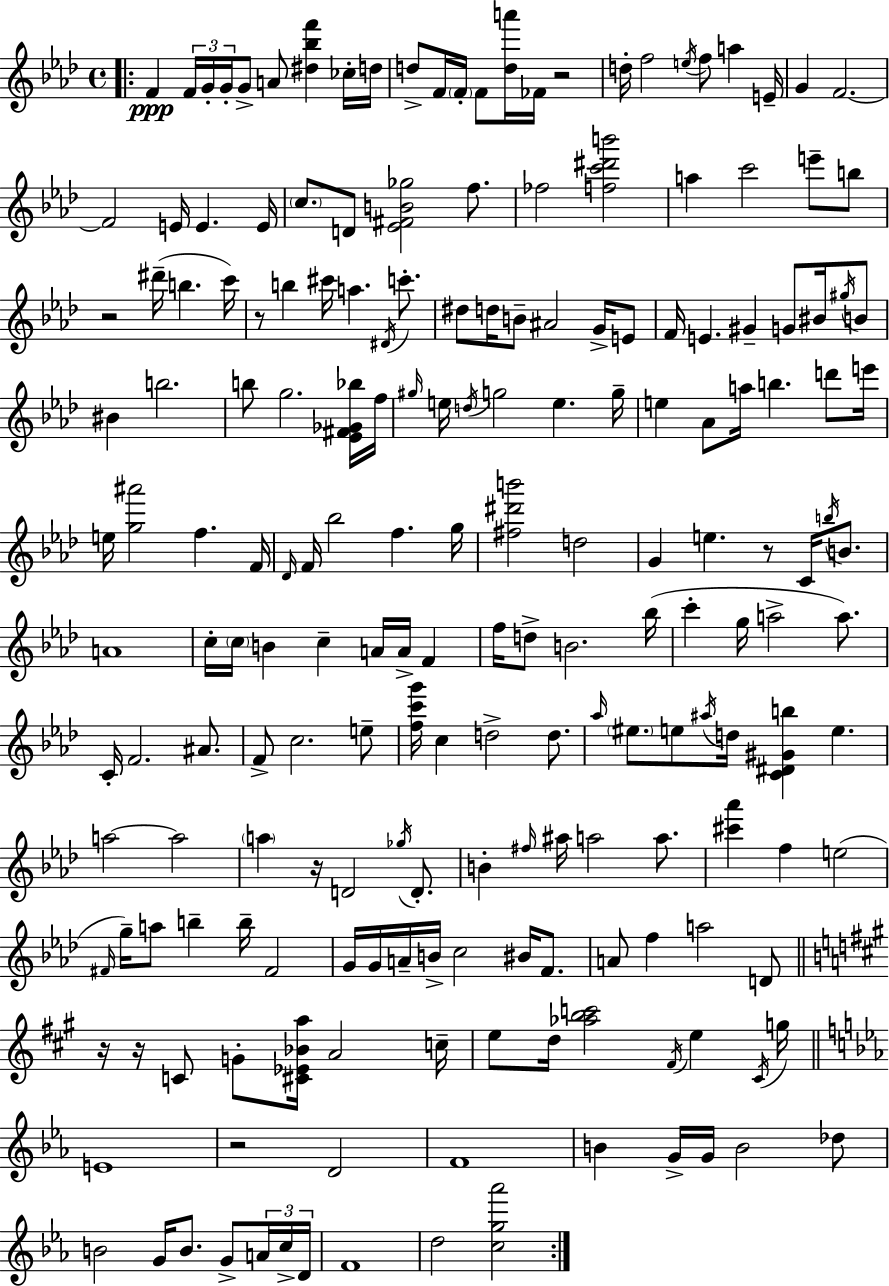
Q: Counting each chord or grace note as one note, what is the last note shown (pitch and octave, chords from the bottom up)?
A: [C5,G5,Ab6]